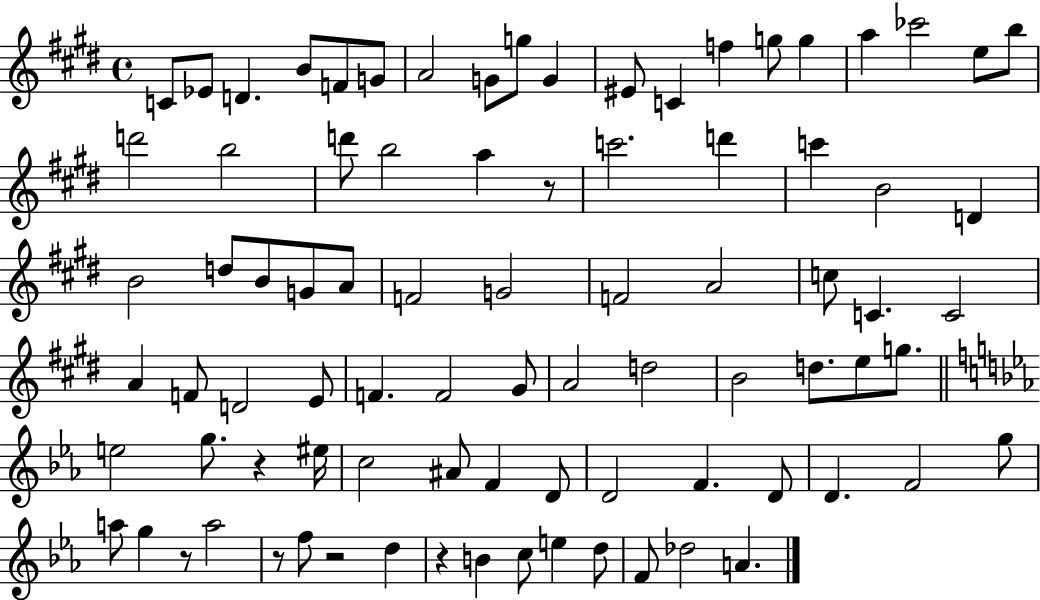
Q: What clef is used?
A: treble